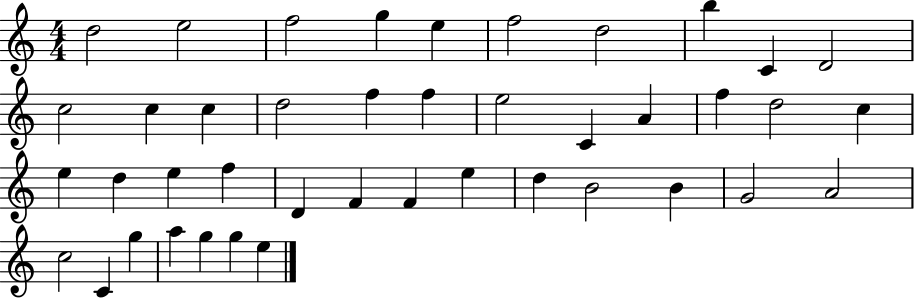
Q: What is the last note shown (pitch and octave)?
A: E5